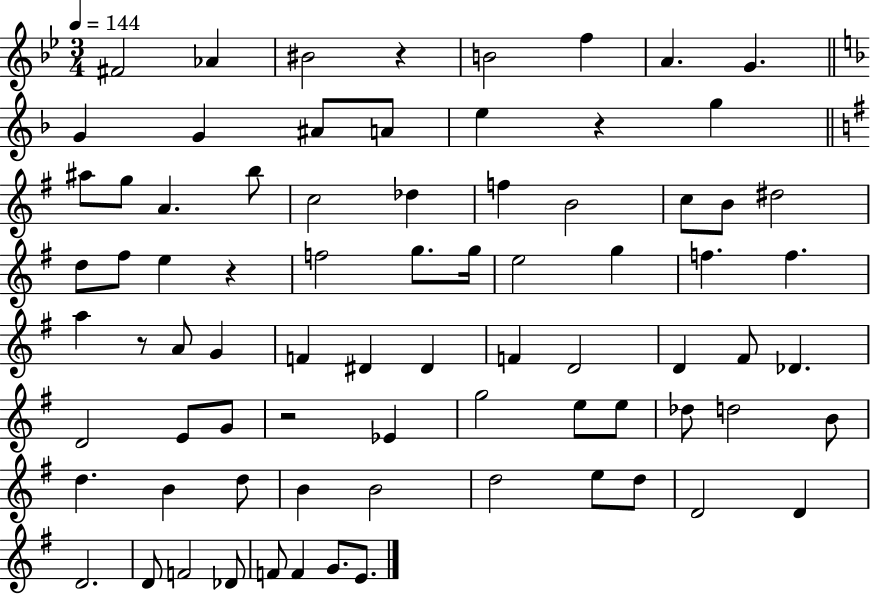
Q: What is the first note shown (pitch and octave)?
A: F#4